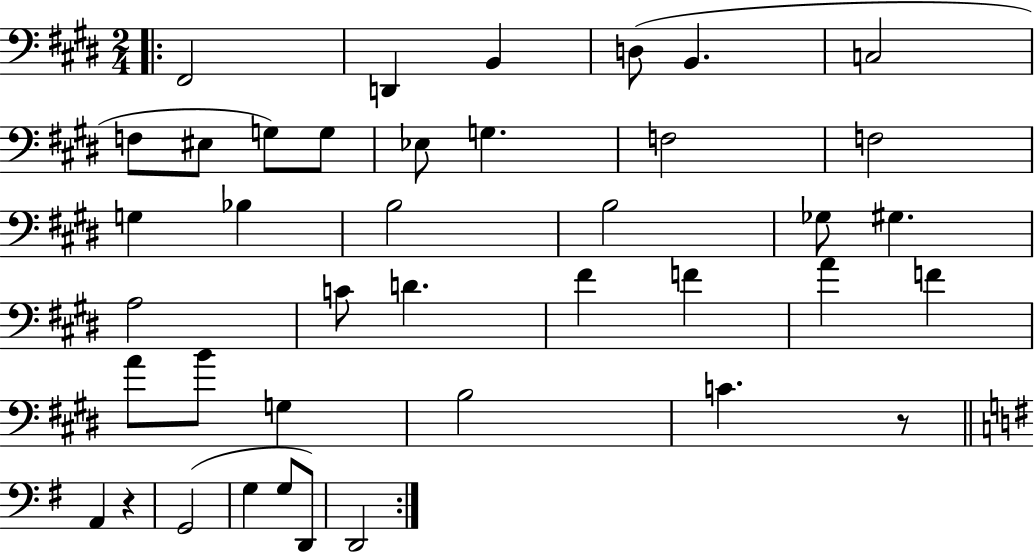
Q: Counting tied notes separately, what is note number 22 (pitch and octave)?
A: C4